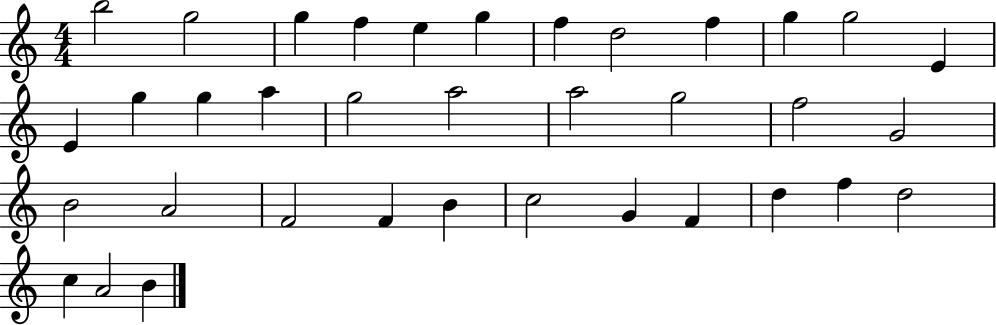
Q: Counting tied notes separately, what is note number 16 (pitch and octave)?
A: A5